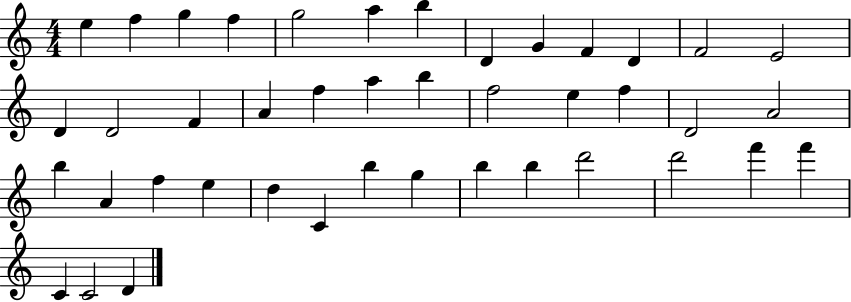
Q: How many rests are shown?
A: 0